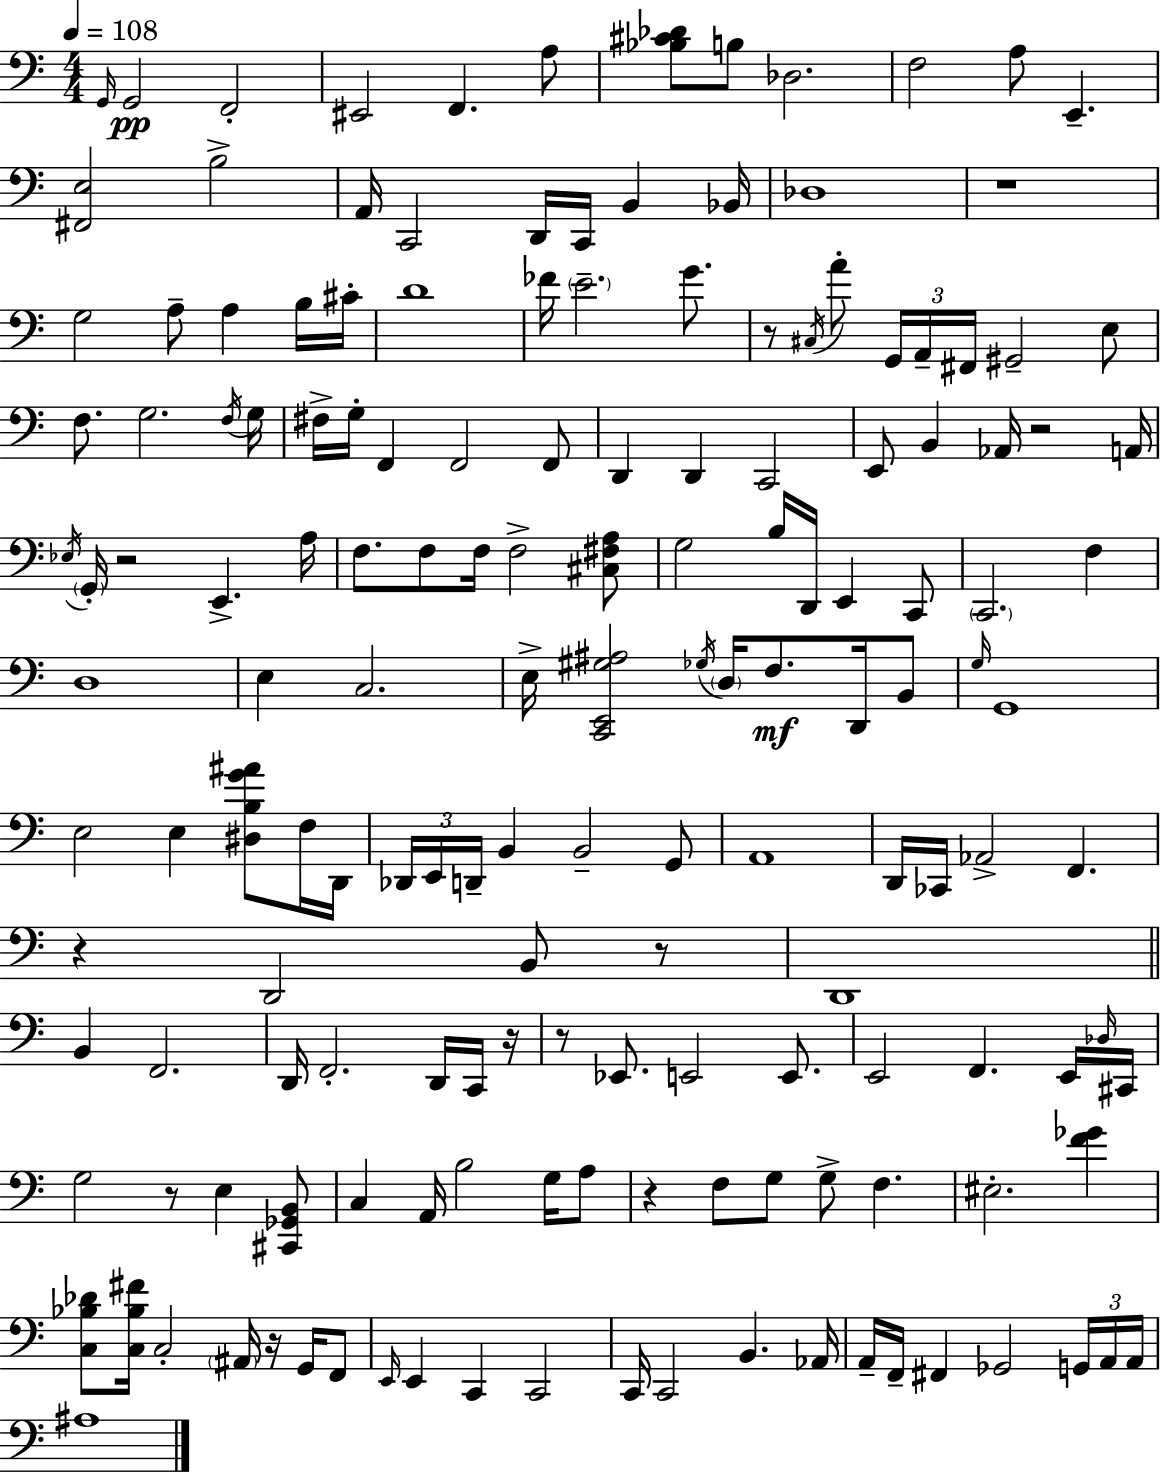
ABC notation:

X:1
T:
M:4/4
L:1/8
Q:1/4=108
K:C clef=bass
{G,,/2} !pp!G,,4 .F,,4 | ^E,,4 F,,3 A, | [_B,^C_D] =B, _D,6 | F,4 A, !tenuto!E,,3 |
[^F,,E,]4 !accent!B,4 | A,,/2 C,,4 D,,/2 C,,/2 B,,2 _B,,/2 | _D,8 | z8 |
G,4 !tenuto!A, A,2 B,/2 .^C/2 | D8 | _F/2 !tenuto!E6 G3/2 | z {/^C,/2} .A (3G,,/2 !tenuto!A,,/2 ^F,,/2 !tenuto!^G,,4 E, |
F,3/2 G,6 {/F,/2} G,/2 | !accent!^F,/2 .G,/2 =F,,2 =F,,4 =F,, | D,,2 D,,2 C,,4 | E,, B,,2 _A,,/2 z4 =A,,/2 |
{/_E,/2} .G,,/2 z4 !accent!=E,,3 A,/2 | F,3/2 F, F,/2 !accent!F,4 [^C,^F,A,] | G,4 B,/2 D,,/2 E,,2 C,, | C,,6 F,2 |
D,8 | E,2 C,6 | !accent!E,/2 [C,,E,,^G,^A,]4 {/_G,/2} D,/2 !mf!F,3/2 D,,/2 B,, | {G,/2} G,,8 |
E,4 E,2 [^D,B,G^A] F,/2 =D,,/2 | (3_D,,/2 E,,/2 !tenuto!=D,,/2 B,,2 !tenuto!B,,4 G,, | A,,8 | D,,/2 _C,,/2 !accent!_A,,4 F,,3 |
z2 D,,4 B,, z | D,,8 ||
K:C clef=bass
B,,2 F,,6 | D,,/2 .F,,6 D,,/2 C,,/2 z/2 | z _E,,3/2 =E,,4 =E,,3/2 | E,,4 F,,3 E,,/2 {_D,/2} ^C,,/2 |
G,4 z E,2 [^C,,_G,,B,,] | C,2 A,,/2 B,4 G,/2 A, | z2 F, G, !accent!G, F,3 | .^E,6 [F_G]2 |
[C,_B,_D] [C,_B,^F]/2 .C,4 ^A,,/2 z/2 G,,/2 =F,, | {E,,/2} E,,2 C,,2 C,,4 | C,,/2 C,,4 B,,3 _A,,/2 | !tenuto!A,,/2 !tenuto!F,,/2 ^F,,2 _G,,4 (3=G,,/2 A,,/2 A,,/2 |
^A,8 |]